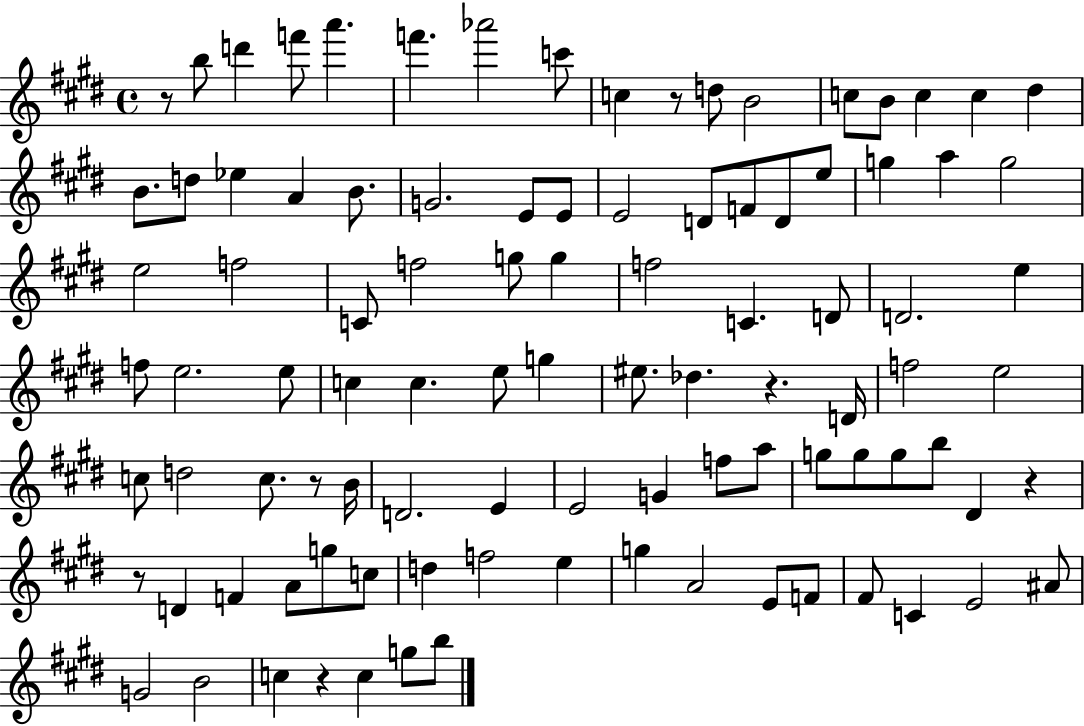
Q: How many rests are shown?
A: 7